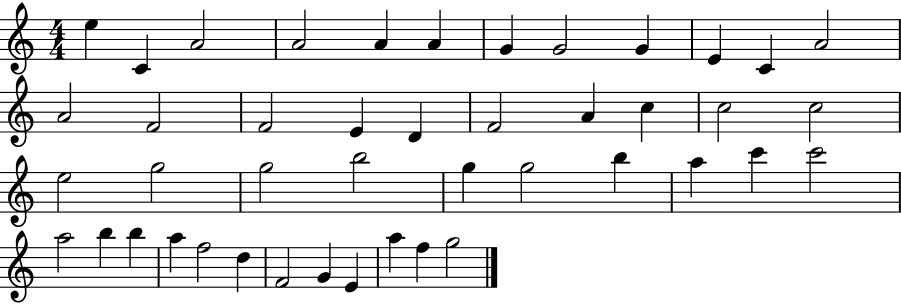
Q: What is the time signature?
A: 4/4